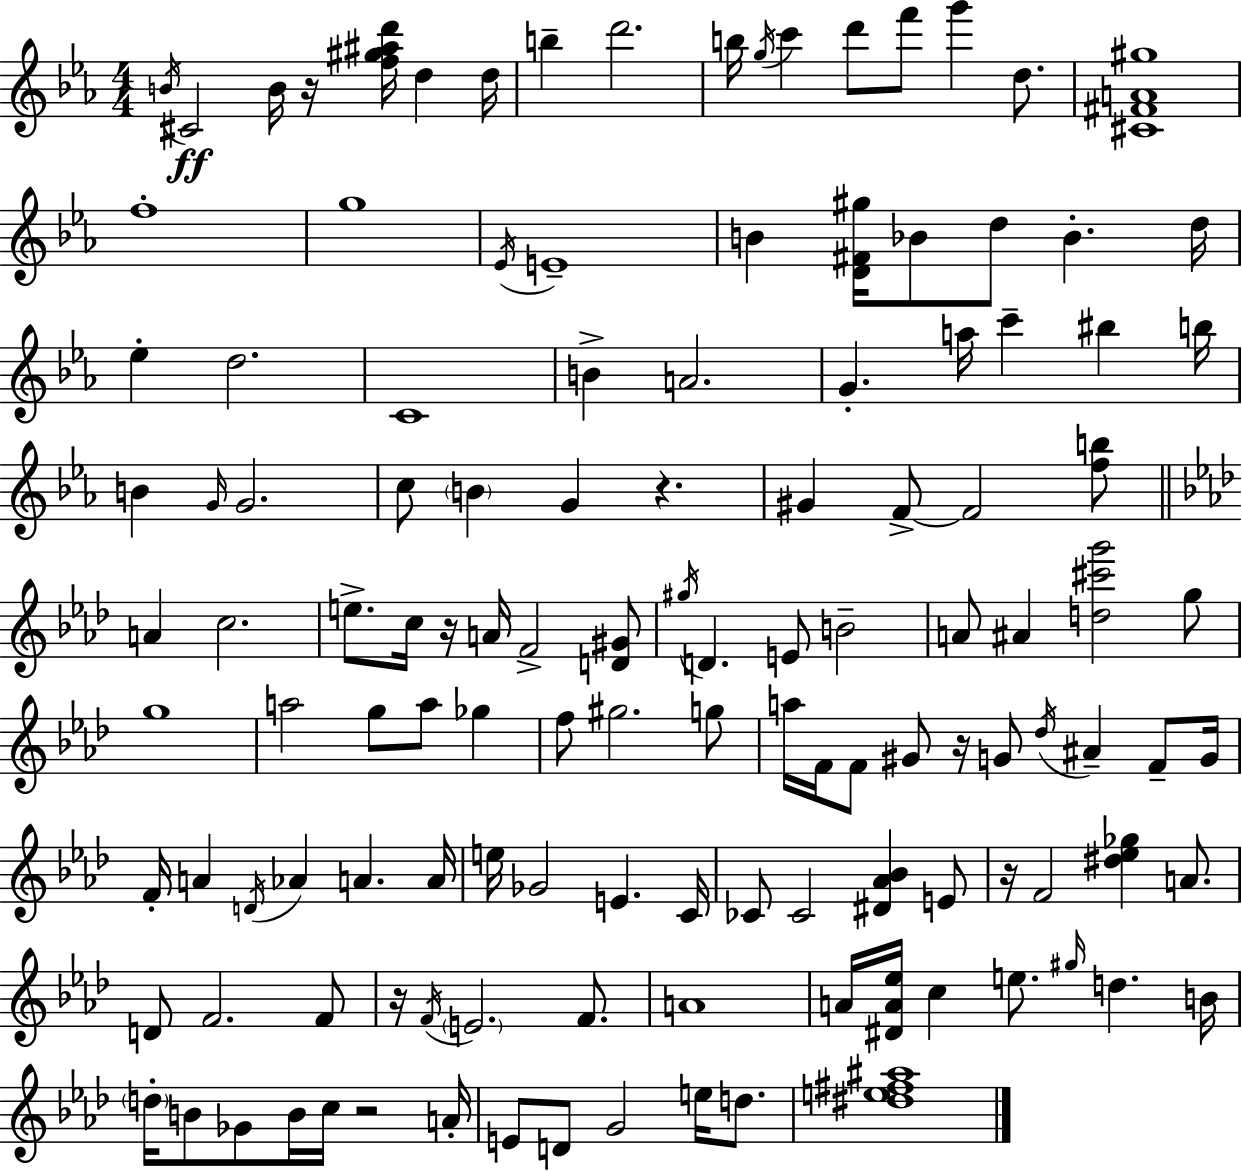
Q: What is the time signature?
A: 4/4